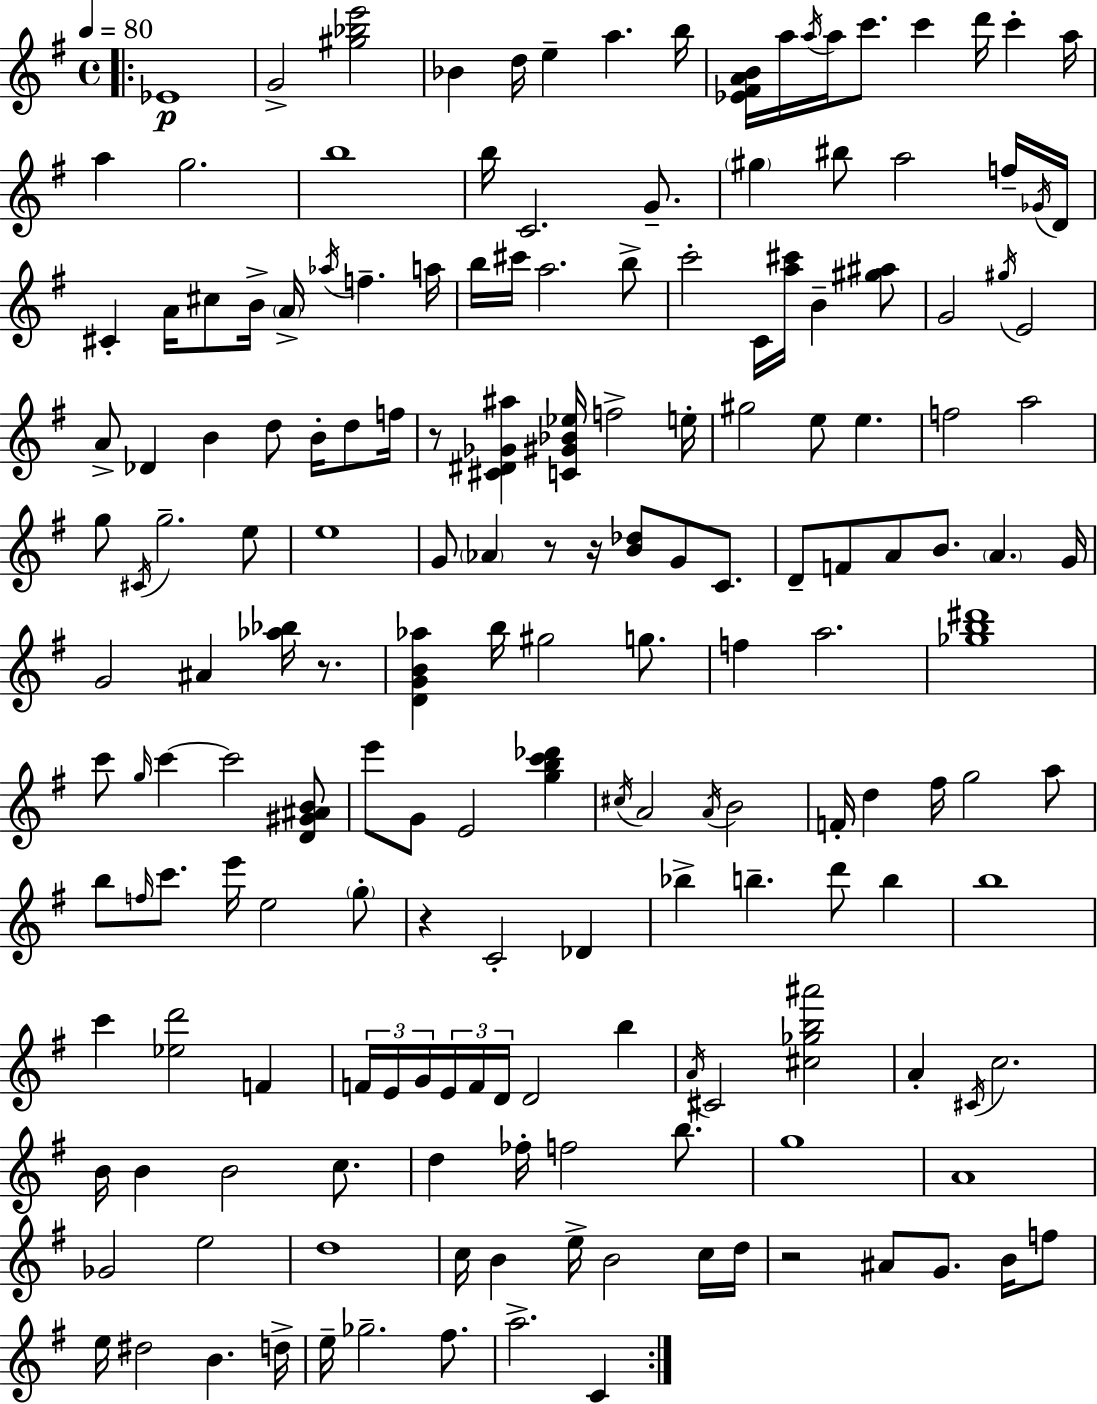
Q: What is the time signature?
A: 4/4